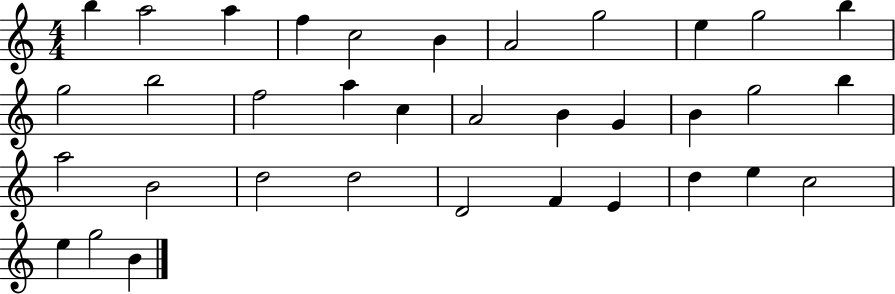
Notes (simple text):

B5/q A5/h A5/q F5/q C5/h B4/q A4/h G5/h E5/q G5/h B5/q G5/h B5/h F5/h A5/q C5/q A4/h B4/q G4/q B4/q G5/h B5/q A5/h B4/h D5/h D5/h D4/h F4/q E4/q D5/q E5/q C5/h E5/q G5/h B4/q